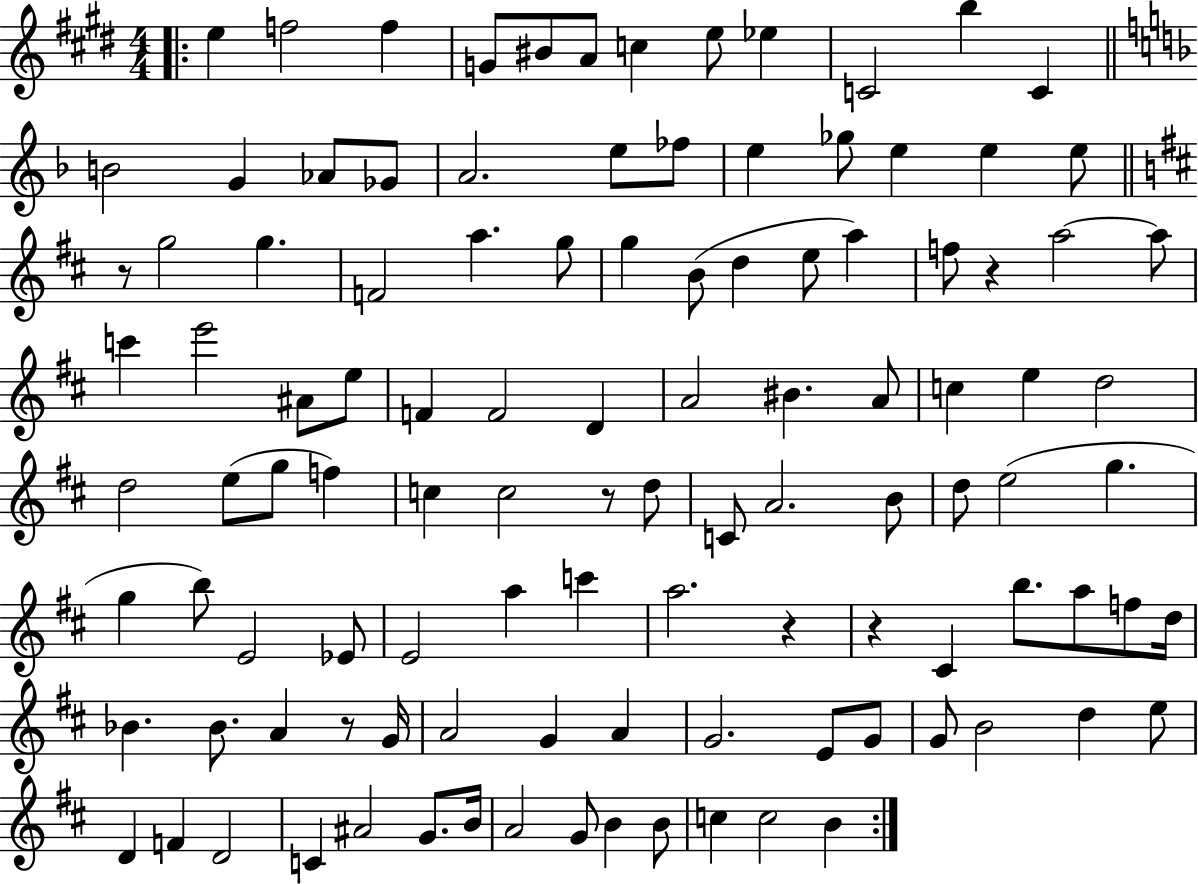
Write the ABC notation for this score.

X:1
T:
M:4/4
L:1/8
K:E
|: e2 =f4 =f2 | =G ^B A =c2 e _e2 | =C4 b2 =C2 ||
K:F
=B4 G2 _A _G | A6 e _f | e2 _g e2 e2 e ||
K:D
z g4 g3 | =F4 a3 g | g2 (B d2 e a2) | =f z2 a4- a |
=c'2 e'4 ^A e | =F2 =F4 D2 | A4 ^B3 A | =c2 e2 d4 |
d4 (e g =f2) | =c2 =c4 z d | =C A6 B | d (e4 g3 |
g2 b) E4 _E | E4 a2 =c'2 | a6 z2 | z2 C2 b3/2 a =f d/2 |
_B3 _B3/2 A2 z G/2 | A4 G2 A2 | G6 E G | G B4 d2 e |
D2 =F2 D4 | =C2 ^A4 G3/2 B/2 | A4 G B2 B | =c2 =c4 B2 :|